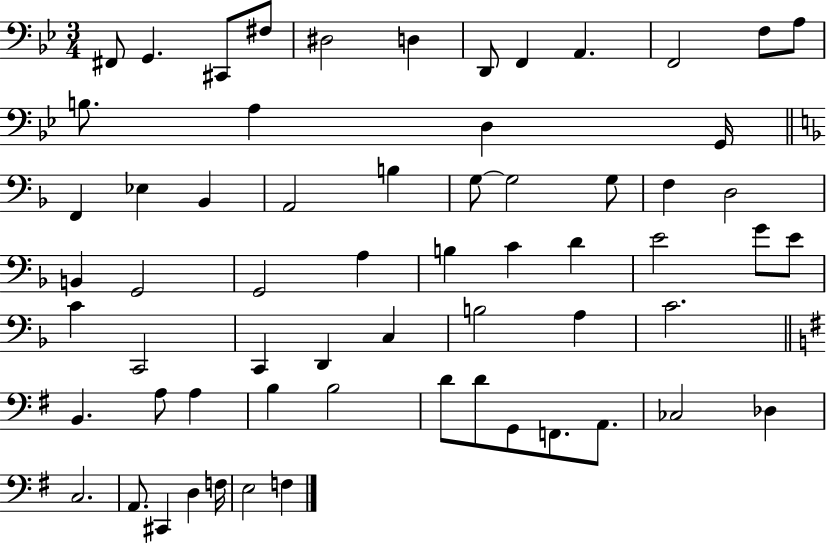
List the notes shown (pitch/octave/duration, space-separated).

F#2/e G2/q. C#2/e F#3/e D#3/h D3/q D2/e F2/q A2/q. F2/h F3/e A3/e B3/e. A3/q D3/q G2/s F2/q Eb3/q Bb2/q A2/h B3/q G3/e G3/h G3/e F3/q D3/h B2/q G2/h G2/h A3/q B3/q C4/q D4/q E4/h G4/e E4/e C4/q C2/h C2/q D2/q C3/q B3/h A3/q C4/h. B2/q. A3/e A3/q B3/q B3/h D4/e D4/e G2/e F2/e. A2/e. Cb3/h Db3/q C3/h. A2/e. C#2/q D3/q F3/s E3/h F3/q